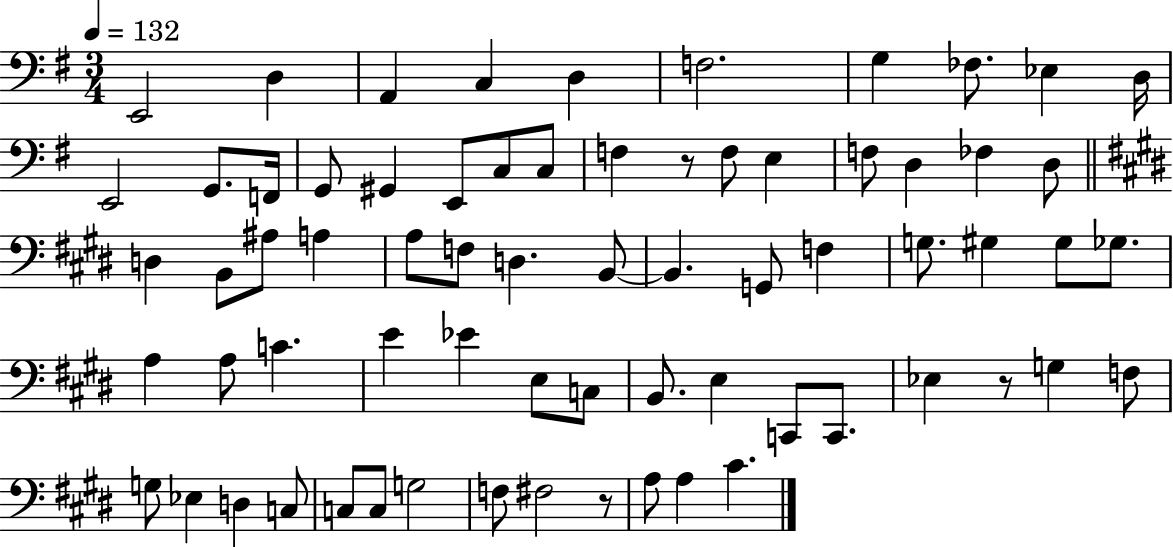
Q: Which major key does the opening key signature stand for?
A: G major